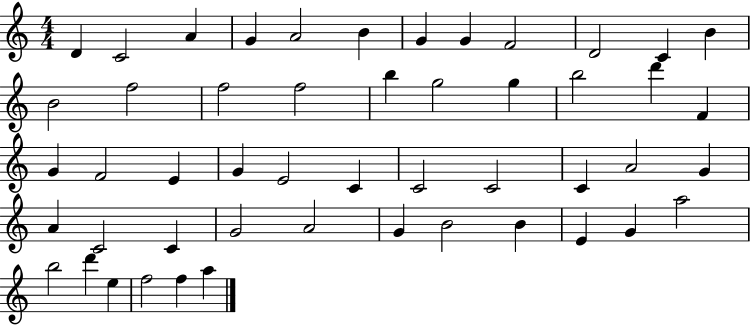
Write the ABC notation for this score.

X:1
T:
M:4/4
L:1/8
K:C
D2 C4 A2 | G2 A4 B2 | G2 G2 F4 | D4 C2 B2 |
B4 f4 | f4 f4 | b2 g4 g2 | b4 d'2 F2 |
G2 F4 E2 | G2 E4 C2 | C4 C4 | C2 A4 G2 |
A2 C4 C2 | G4 A4 | G2 B4 B2 | E2 G2 a4 |
b4 d'2 e2 | f4 f2 a2 |]